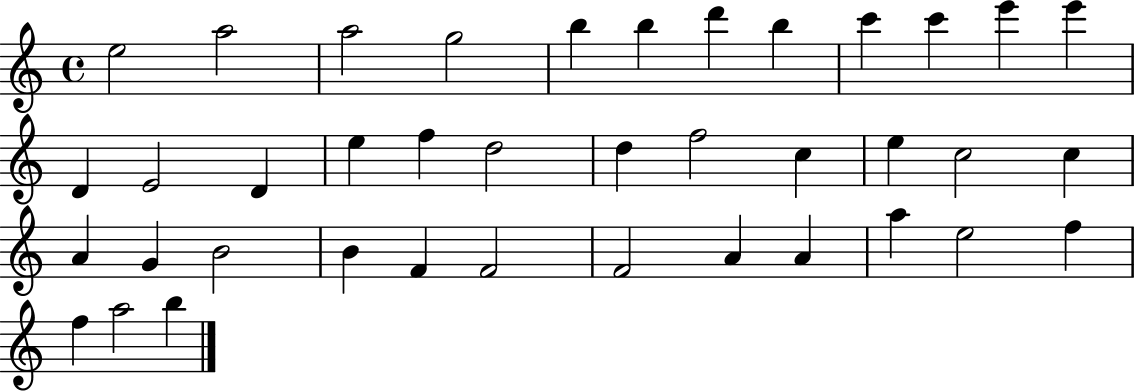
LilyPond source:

{
  \clef treble
  \time 4/4
  \defaultTimeSignature
  \key c \major
  e''2 a''2 | a''2 g''2 | b''4 b''4 d'''4 b''4 | c'''4 c'''4 e'''4 e'''4 | \break d'4 e'2 d'4 | e''4 f''4 d''2 | d''4 f''2 c''4 | e''4 c''2 c''4 | \break a'4 g'4 b'2 | b'4 f'4 f'2 | f'2 a'4 a'4 | a''4 e''2 f''4 | \break f''4 a''2 b''4 | \bar "|."
}